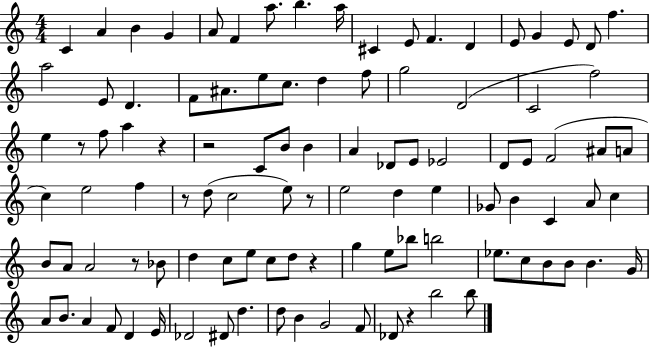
X:1
T:
M:4/4
L:1/8
K:C
C2 A2 B2 G2 | A F2 a3/2 b3 a/2 | ^C2 E F3 D2 | E G2 E D f3 |
a4 E D3 | F ^A3/2 e c3/2 d2 f | g4 (D4 | C4 f4) |
e2 z f a2 z2 | z4 C B B2 | A2 _D E _E4 | D E (F4 ^A =A |
c2) e4 f2 | z (d c4 e) z | e4 d2 e2 | _G B2 C2 A c2 |
B A A4 z _B | d2 c e c d z2 | g2 e _b =b4 | _e3/2 c B B B3 G/2 |
A B3/2 A2 F D2 E/2 | _D4 ^D =d3 | d B2 G4 F | _D z2 b4 b |]